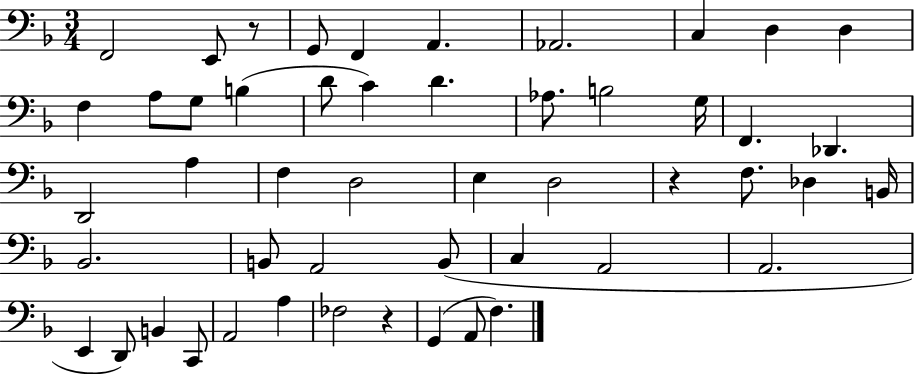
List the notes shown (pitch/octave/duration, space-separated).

F2/h E2/e R/e G2/e F2/q A2/q. Ab2/h. C3/q D3/q D3/q F3/q A3/e G3/e B3/q D4/e C4/q D4/q. Ab3/e. B3/h G3/s F2/q. Db2/q. D2/h A3/q F3/q D3/h E3/q D3/h R/q F3/e. Db3/q B2/s Bb2/h. B2/e A2/h B2/e C3/q A2/h A2/h. E2/q D2/e B2/q C2/e A2/h A3/q Fb3/h R/q G2/q A2/e F3/q.